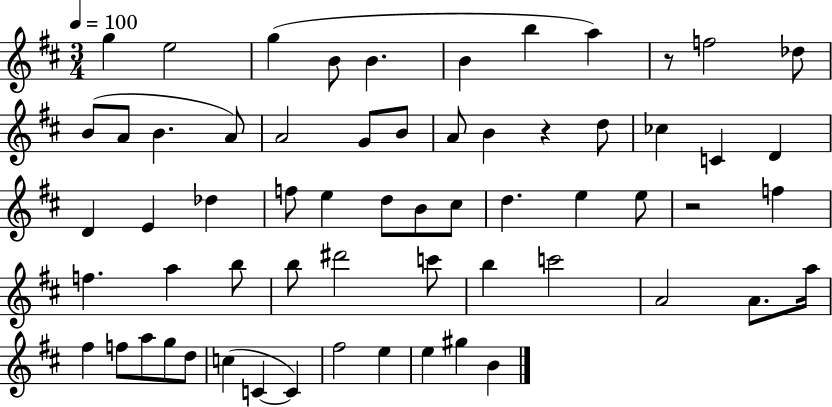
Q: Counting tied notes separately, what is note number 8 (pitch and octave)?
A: A5